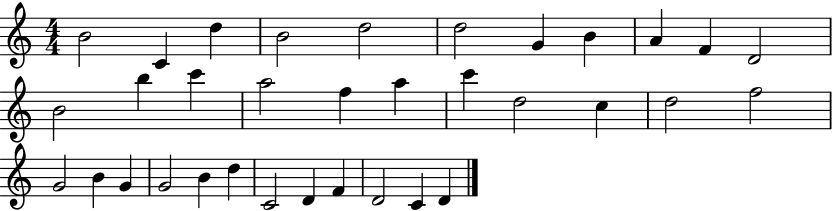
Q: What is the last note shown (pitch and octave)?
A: D4